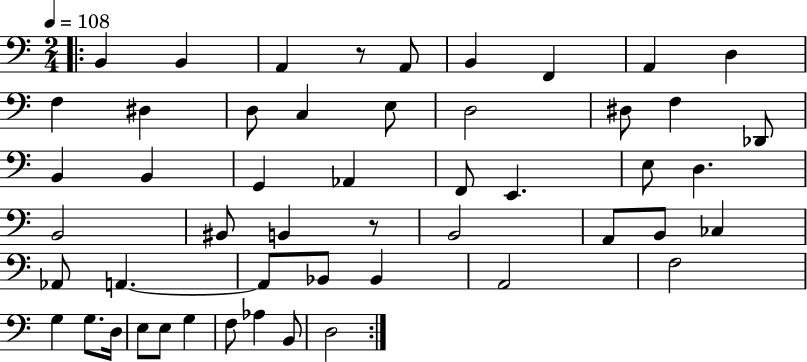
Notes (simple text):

B2/q B2/q A2/q R/e A2/e B2/q F2/q A2/q D3/q F3/q D#3/q D3/e C3/q E3/e D3/h D#3/e F3/q Db2/e B2/q B2/q G2/q Ab2/q F2/e E2/q. E3/e D3/q. B2/h B#2/e B2/q R/e B2/h A2/e B2/e Cb3/q Ab2/e A2/q. A2/e Bb2/e Bb2/q A2/h F3/h G3/q G3/e. D3/s E3/e E3/e G3/q F3/e Ab3/q B2/e D3/h